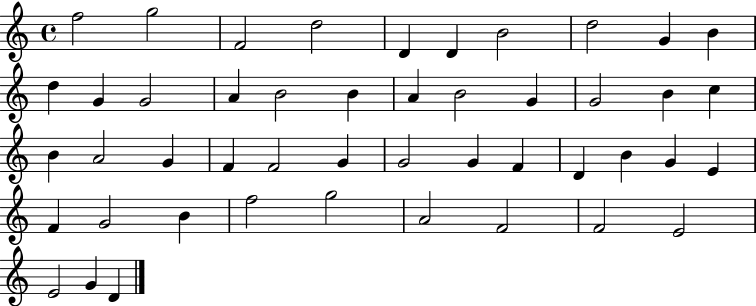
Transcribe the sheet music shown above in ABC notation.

X:1
T:
M:C
L:1/8
K:C
f4 g4 | F4 d4 | D2 D2 B4 | d4 G2 B2 |
d2 G2 G4 | A2 B4 B2 | A2 B4 G2 | G4 B2 c2 |
B2 A4 G2 | F2 F4 G2 | G4 G2 F2 | D2 B2 G2 E2 |
F2 G4 B2 | f4 g4 | A4 F4 | F4 E4 |
E4 G2 D2 |]